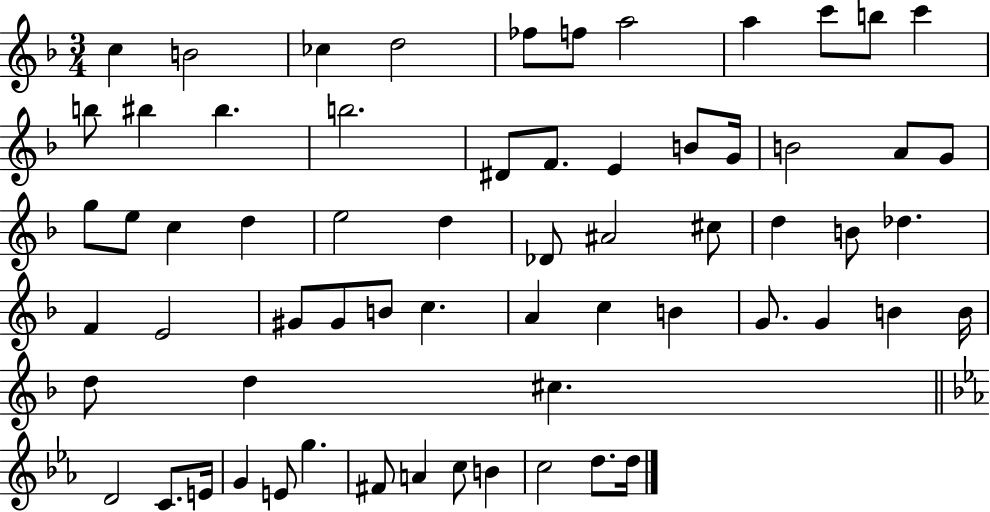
C5/q B4/h Cb5/q D5/h Fb5/e F5/e A5/h A5/q C6/e B5/e C6/q B5/e B#5/q B#5/q. B5/h. D#4/e F4/e. E4/q B4/e G4/s B4/h A4/e G4/e G5/e E5/e C5/q D5/q E5/h D5/q Db4/e A#4/h C#5/e D5/q B4/e Db5/q. F4/q E4/h G#4/e G#4/e B4/e C5/q. A4/q C5/q B4/q G4/e. G4/q B4/q B4/s D5/e D5/q C#5/q. D4/h C4/e. E4/s G4/q E4/e G5/q. F#4/e A4/q C5/e B4/q C5/h D5/e. D5/s